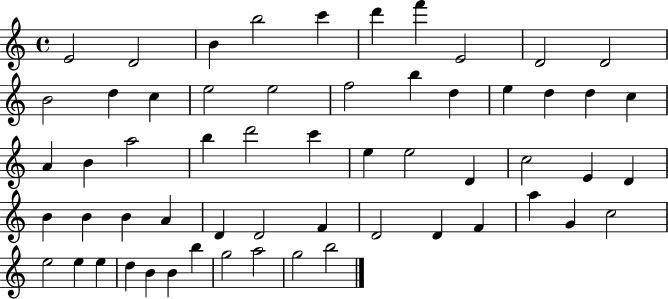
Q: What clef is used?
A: treble